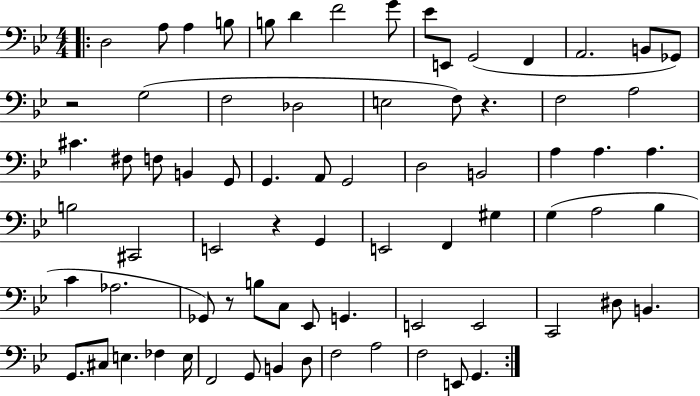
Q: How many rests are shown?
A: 4